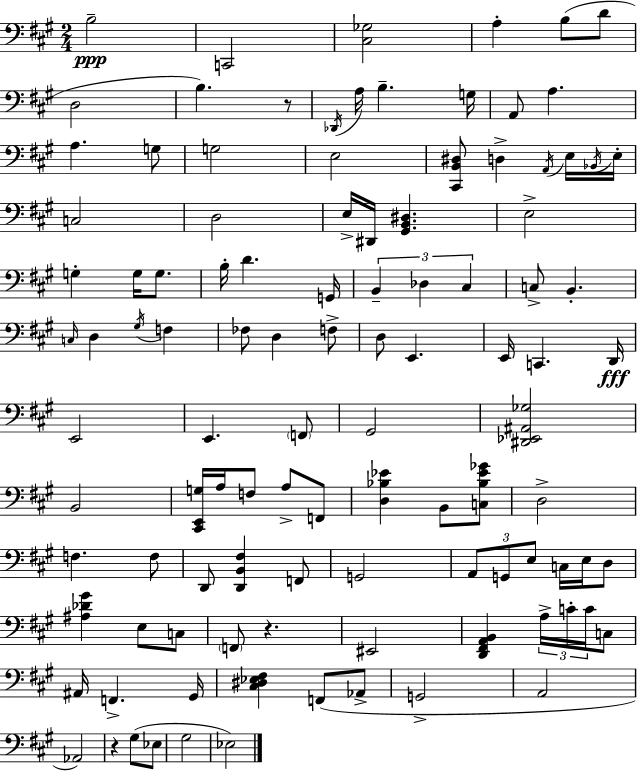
X:1
T:
M:2/4
L:1/8
K:A clef=bass
!ppp!!tenuto!B,4 | =C,,4 | [C,_G,]4 | .A,2 (B, D |
D,4 | B,3) z | {/_D,,/2} A,/2 !tenuto!B,3 =G,/2 | A,, A,3 |
A,3 =G, | =G,4 | E,4 | [C,,B,,^D,] !accent!=D,2 {/A,,/2} E,/2 {/_B,,/2} .E,/2 |
=C,4 | D,4 | !accent!E,/2 ^D,,/2 [G,,B,,^D,]3 | !accent!E,4 |
.=G,2 =G,/2 =G,3/2 | .B,/2 D3 =G,,/2 | (3!tenuto!B,,2 _D,2 C,2 | !accent!=C, .B,,3 |
{=C,/2} D,2 {/G,/2} =F,2 | _F, D,2 !accent!=F, | D, E,,3 | E,,/2 =C,,3 !fff!D,,/2 |
E,,4 | E,,3 =F,, | G,,4 | [^D,,_E,,^A,,_G,]4 |
B,,4 | [C,,E,,=G,]/2 A,/2 =F, !accent!A, =F,, | [D,_B,_E]2 =B,, [=C,_B,_E_G] | !accent!D,4 |
=F,3 =F, | D,, [D,,B,,F,]2 =F,, | =G,,4 | (3A,, =G,, E, =C,/2 E,/2 D, |
[^A,_DG]2 E, =C, | =F,, z3 | ^E,,4 | [D,,F,,A,,B,,]2 (3!accent!A,/2 .=C/2 =C/2 =C, |
^A,,/2 !accent!=F,,3 G,,/2 | [C,^D,_E,F,]2 (=F,, !accent!_A,, | !accent!=G,,4 | A,,4 |
_A,,4) | z2 (G, _E, | G,4 | _E,4) |]